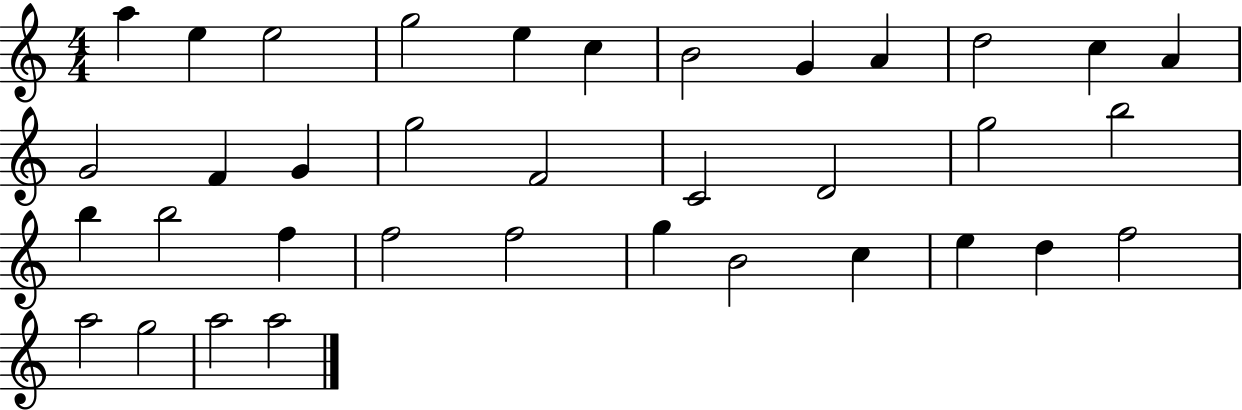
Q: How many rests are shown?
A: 0